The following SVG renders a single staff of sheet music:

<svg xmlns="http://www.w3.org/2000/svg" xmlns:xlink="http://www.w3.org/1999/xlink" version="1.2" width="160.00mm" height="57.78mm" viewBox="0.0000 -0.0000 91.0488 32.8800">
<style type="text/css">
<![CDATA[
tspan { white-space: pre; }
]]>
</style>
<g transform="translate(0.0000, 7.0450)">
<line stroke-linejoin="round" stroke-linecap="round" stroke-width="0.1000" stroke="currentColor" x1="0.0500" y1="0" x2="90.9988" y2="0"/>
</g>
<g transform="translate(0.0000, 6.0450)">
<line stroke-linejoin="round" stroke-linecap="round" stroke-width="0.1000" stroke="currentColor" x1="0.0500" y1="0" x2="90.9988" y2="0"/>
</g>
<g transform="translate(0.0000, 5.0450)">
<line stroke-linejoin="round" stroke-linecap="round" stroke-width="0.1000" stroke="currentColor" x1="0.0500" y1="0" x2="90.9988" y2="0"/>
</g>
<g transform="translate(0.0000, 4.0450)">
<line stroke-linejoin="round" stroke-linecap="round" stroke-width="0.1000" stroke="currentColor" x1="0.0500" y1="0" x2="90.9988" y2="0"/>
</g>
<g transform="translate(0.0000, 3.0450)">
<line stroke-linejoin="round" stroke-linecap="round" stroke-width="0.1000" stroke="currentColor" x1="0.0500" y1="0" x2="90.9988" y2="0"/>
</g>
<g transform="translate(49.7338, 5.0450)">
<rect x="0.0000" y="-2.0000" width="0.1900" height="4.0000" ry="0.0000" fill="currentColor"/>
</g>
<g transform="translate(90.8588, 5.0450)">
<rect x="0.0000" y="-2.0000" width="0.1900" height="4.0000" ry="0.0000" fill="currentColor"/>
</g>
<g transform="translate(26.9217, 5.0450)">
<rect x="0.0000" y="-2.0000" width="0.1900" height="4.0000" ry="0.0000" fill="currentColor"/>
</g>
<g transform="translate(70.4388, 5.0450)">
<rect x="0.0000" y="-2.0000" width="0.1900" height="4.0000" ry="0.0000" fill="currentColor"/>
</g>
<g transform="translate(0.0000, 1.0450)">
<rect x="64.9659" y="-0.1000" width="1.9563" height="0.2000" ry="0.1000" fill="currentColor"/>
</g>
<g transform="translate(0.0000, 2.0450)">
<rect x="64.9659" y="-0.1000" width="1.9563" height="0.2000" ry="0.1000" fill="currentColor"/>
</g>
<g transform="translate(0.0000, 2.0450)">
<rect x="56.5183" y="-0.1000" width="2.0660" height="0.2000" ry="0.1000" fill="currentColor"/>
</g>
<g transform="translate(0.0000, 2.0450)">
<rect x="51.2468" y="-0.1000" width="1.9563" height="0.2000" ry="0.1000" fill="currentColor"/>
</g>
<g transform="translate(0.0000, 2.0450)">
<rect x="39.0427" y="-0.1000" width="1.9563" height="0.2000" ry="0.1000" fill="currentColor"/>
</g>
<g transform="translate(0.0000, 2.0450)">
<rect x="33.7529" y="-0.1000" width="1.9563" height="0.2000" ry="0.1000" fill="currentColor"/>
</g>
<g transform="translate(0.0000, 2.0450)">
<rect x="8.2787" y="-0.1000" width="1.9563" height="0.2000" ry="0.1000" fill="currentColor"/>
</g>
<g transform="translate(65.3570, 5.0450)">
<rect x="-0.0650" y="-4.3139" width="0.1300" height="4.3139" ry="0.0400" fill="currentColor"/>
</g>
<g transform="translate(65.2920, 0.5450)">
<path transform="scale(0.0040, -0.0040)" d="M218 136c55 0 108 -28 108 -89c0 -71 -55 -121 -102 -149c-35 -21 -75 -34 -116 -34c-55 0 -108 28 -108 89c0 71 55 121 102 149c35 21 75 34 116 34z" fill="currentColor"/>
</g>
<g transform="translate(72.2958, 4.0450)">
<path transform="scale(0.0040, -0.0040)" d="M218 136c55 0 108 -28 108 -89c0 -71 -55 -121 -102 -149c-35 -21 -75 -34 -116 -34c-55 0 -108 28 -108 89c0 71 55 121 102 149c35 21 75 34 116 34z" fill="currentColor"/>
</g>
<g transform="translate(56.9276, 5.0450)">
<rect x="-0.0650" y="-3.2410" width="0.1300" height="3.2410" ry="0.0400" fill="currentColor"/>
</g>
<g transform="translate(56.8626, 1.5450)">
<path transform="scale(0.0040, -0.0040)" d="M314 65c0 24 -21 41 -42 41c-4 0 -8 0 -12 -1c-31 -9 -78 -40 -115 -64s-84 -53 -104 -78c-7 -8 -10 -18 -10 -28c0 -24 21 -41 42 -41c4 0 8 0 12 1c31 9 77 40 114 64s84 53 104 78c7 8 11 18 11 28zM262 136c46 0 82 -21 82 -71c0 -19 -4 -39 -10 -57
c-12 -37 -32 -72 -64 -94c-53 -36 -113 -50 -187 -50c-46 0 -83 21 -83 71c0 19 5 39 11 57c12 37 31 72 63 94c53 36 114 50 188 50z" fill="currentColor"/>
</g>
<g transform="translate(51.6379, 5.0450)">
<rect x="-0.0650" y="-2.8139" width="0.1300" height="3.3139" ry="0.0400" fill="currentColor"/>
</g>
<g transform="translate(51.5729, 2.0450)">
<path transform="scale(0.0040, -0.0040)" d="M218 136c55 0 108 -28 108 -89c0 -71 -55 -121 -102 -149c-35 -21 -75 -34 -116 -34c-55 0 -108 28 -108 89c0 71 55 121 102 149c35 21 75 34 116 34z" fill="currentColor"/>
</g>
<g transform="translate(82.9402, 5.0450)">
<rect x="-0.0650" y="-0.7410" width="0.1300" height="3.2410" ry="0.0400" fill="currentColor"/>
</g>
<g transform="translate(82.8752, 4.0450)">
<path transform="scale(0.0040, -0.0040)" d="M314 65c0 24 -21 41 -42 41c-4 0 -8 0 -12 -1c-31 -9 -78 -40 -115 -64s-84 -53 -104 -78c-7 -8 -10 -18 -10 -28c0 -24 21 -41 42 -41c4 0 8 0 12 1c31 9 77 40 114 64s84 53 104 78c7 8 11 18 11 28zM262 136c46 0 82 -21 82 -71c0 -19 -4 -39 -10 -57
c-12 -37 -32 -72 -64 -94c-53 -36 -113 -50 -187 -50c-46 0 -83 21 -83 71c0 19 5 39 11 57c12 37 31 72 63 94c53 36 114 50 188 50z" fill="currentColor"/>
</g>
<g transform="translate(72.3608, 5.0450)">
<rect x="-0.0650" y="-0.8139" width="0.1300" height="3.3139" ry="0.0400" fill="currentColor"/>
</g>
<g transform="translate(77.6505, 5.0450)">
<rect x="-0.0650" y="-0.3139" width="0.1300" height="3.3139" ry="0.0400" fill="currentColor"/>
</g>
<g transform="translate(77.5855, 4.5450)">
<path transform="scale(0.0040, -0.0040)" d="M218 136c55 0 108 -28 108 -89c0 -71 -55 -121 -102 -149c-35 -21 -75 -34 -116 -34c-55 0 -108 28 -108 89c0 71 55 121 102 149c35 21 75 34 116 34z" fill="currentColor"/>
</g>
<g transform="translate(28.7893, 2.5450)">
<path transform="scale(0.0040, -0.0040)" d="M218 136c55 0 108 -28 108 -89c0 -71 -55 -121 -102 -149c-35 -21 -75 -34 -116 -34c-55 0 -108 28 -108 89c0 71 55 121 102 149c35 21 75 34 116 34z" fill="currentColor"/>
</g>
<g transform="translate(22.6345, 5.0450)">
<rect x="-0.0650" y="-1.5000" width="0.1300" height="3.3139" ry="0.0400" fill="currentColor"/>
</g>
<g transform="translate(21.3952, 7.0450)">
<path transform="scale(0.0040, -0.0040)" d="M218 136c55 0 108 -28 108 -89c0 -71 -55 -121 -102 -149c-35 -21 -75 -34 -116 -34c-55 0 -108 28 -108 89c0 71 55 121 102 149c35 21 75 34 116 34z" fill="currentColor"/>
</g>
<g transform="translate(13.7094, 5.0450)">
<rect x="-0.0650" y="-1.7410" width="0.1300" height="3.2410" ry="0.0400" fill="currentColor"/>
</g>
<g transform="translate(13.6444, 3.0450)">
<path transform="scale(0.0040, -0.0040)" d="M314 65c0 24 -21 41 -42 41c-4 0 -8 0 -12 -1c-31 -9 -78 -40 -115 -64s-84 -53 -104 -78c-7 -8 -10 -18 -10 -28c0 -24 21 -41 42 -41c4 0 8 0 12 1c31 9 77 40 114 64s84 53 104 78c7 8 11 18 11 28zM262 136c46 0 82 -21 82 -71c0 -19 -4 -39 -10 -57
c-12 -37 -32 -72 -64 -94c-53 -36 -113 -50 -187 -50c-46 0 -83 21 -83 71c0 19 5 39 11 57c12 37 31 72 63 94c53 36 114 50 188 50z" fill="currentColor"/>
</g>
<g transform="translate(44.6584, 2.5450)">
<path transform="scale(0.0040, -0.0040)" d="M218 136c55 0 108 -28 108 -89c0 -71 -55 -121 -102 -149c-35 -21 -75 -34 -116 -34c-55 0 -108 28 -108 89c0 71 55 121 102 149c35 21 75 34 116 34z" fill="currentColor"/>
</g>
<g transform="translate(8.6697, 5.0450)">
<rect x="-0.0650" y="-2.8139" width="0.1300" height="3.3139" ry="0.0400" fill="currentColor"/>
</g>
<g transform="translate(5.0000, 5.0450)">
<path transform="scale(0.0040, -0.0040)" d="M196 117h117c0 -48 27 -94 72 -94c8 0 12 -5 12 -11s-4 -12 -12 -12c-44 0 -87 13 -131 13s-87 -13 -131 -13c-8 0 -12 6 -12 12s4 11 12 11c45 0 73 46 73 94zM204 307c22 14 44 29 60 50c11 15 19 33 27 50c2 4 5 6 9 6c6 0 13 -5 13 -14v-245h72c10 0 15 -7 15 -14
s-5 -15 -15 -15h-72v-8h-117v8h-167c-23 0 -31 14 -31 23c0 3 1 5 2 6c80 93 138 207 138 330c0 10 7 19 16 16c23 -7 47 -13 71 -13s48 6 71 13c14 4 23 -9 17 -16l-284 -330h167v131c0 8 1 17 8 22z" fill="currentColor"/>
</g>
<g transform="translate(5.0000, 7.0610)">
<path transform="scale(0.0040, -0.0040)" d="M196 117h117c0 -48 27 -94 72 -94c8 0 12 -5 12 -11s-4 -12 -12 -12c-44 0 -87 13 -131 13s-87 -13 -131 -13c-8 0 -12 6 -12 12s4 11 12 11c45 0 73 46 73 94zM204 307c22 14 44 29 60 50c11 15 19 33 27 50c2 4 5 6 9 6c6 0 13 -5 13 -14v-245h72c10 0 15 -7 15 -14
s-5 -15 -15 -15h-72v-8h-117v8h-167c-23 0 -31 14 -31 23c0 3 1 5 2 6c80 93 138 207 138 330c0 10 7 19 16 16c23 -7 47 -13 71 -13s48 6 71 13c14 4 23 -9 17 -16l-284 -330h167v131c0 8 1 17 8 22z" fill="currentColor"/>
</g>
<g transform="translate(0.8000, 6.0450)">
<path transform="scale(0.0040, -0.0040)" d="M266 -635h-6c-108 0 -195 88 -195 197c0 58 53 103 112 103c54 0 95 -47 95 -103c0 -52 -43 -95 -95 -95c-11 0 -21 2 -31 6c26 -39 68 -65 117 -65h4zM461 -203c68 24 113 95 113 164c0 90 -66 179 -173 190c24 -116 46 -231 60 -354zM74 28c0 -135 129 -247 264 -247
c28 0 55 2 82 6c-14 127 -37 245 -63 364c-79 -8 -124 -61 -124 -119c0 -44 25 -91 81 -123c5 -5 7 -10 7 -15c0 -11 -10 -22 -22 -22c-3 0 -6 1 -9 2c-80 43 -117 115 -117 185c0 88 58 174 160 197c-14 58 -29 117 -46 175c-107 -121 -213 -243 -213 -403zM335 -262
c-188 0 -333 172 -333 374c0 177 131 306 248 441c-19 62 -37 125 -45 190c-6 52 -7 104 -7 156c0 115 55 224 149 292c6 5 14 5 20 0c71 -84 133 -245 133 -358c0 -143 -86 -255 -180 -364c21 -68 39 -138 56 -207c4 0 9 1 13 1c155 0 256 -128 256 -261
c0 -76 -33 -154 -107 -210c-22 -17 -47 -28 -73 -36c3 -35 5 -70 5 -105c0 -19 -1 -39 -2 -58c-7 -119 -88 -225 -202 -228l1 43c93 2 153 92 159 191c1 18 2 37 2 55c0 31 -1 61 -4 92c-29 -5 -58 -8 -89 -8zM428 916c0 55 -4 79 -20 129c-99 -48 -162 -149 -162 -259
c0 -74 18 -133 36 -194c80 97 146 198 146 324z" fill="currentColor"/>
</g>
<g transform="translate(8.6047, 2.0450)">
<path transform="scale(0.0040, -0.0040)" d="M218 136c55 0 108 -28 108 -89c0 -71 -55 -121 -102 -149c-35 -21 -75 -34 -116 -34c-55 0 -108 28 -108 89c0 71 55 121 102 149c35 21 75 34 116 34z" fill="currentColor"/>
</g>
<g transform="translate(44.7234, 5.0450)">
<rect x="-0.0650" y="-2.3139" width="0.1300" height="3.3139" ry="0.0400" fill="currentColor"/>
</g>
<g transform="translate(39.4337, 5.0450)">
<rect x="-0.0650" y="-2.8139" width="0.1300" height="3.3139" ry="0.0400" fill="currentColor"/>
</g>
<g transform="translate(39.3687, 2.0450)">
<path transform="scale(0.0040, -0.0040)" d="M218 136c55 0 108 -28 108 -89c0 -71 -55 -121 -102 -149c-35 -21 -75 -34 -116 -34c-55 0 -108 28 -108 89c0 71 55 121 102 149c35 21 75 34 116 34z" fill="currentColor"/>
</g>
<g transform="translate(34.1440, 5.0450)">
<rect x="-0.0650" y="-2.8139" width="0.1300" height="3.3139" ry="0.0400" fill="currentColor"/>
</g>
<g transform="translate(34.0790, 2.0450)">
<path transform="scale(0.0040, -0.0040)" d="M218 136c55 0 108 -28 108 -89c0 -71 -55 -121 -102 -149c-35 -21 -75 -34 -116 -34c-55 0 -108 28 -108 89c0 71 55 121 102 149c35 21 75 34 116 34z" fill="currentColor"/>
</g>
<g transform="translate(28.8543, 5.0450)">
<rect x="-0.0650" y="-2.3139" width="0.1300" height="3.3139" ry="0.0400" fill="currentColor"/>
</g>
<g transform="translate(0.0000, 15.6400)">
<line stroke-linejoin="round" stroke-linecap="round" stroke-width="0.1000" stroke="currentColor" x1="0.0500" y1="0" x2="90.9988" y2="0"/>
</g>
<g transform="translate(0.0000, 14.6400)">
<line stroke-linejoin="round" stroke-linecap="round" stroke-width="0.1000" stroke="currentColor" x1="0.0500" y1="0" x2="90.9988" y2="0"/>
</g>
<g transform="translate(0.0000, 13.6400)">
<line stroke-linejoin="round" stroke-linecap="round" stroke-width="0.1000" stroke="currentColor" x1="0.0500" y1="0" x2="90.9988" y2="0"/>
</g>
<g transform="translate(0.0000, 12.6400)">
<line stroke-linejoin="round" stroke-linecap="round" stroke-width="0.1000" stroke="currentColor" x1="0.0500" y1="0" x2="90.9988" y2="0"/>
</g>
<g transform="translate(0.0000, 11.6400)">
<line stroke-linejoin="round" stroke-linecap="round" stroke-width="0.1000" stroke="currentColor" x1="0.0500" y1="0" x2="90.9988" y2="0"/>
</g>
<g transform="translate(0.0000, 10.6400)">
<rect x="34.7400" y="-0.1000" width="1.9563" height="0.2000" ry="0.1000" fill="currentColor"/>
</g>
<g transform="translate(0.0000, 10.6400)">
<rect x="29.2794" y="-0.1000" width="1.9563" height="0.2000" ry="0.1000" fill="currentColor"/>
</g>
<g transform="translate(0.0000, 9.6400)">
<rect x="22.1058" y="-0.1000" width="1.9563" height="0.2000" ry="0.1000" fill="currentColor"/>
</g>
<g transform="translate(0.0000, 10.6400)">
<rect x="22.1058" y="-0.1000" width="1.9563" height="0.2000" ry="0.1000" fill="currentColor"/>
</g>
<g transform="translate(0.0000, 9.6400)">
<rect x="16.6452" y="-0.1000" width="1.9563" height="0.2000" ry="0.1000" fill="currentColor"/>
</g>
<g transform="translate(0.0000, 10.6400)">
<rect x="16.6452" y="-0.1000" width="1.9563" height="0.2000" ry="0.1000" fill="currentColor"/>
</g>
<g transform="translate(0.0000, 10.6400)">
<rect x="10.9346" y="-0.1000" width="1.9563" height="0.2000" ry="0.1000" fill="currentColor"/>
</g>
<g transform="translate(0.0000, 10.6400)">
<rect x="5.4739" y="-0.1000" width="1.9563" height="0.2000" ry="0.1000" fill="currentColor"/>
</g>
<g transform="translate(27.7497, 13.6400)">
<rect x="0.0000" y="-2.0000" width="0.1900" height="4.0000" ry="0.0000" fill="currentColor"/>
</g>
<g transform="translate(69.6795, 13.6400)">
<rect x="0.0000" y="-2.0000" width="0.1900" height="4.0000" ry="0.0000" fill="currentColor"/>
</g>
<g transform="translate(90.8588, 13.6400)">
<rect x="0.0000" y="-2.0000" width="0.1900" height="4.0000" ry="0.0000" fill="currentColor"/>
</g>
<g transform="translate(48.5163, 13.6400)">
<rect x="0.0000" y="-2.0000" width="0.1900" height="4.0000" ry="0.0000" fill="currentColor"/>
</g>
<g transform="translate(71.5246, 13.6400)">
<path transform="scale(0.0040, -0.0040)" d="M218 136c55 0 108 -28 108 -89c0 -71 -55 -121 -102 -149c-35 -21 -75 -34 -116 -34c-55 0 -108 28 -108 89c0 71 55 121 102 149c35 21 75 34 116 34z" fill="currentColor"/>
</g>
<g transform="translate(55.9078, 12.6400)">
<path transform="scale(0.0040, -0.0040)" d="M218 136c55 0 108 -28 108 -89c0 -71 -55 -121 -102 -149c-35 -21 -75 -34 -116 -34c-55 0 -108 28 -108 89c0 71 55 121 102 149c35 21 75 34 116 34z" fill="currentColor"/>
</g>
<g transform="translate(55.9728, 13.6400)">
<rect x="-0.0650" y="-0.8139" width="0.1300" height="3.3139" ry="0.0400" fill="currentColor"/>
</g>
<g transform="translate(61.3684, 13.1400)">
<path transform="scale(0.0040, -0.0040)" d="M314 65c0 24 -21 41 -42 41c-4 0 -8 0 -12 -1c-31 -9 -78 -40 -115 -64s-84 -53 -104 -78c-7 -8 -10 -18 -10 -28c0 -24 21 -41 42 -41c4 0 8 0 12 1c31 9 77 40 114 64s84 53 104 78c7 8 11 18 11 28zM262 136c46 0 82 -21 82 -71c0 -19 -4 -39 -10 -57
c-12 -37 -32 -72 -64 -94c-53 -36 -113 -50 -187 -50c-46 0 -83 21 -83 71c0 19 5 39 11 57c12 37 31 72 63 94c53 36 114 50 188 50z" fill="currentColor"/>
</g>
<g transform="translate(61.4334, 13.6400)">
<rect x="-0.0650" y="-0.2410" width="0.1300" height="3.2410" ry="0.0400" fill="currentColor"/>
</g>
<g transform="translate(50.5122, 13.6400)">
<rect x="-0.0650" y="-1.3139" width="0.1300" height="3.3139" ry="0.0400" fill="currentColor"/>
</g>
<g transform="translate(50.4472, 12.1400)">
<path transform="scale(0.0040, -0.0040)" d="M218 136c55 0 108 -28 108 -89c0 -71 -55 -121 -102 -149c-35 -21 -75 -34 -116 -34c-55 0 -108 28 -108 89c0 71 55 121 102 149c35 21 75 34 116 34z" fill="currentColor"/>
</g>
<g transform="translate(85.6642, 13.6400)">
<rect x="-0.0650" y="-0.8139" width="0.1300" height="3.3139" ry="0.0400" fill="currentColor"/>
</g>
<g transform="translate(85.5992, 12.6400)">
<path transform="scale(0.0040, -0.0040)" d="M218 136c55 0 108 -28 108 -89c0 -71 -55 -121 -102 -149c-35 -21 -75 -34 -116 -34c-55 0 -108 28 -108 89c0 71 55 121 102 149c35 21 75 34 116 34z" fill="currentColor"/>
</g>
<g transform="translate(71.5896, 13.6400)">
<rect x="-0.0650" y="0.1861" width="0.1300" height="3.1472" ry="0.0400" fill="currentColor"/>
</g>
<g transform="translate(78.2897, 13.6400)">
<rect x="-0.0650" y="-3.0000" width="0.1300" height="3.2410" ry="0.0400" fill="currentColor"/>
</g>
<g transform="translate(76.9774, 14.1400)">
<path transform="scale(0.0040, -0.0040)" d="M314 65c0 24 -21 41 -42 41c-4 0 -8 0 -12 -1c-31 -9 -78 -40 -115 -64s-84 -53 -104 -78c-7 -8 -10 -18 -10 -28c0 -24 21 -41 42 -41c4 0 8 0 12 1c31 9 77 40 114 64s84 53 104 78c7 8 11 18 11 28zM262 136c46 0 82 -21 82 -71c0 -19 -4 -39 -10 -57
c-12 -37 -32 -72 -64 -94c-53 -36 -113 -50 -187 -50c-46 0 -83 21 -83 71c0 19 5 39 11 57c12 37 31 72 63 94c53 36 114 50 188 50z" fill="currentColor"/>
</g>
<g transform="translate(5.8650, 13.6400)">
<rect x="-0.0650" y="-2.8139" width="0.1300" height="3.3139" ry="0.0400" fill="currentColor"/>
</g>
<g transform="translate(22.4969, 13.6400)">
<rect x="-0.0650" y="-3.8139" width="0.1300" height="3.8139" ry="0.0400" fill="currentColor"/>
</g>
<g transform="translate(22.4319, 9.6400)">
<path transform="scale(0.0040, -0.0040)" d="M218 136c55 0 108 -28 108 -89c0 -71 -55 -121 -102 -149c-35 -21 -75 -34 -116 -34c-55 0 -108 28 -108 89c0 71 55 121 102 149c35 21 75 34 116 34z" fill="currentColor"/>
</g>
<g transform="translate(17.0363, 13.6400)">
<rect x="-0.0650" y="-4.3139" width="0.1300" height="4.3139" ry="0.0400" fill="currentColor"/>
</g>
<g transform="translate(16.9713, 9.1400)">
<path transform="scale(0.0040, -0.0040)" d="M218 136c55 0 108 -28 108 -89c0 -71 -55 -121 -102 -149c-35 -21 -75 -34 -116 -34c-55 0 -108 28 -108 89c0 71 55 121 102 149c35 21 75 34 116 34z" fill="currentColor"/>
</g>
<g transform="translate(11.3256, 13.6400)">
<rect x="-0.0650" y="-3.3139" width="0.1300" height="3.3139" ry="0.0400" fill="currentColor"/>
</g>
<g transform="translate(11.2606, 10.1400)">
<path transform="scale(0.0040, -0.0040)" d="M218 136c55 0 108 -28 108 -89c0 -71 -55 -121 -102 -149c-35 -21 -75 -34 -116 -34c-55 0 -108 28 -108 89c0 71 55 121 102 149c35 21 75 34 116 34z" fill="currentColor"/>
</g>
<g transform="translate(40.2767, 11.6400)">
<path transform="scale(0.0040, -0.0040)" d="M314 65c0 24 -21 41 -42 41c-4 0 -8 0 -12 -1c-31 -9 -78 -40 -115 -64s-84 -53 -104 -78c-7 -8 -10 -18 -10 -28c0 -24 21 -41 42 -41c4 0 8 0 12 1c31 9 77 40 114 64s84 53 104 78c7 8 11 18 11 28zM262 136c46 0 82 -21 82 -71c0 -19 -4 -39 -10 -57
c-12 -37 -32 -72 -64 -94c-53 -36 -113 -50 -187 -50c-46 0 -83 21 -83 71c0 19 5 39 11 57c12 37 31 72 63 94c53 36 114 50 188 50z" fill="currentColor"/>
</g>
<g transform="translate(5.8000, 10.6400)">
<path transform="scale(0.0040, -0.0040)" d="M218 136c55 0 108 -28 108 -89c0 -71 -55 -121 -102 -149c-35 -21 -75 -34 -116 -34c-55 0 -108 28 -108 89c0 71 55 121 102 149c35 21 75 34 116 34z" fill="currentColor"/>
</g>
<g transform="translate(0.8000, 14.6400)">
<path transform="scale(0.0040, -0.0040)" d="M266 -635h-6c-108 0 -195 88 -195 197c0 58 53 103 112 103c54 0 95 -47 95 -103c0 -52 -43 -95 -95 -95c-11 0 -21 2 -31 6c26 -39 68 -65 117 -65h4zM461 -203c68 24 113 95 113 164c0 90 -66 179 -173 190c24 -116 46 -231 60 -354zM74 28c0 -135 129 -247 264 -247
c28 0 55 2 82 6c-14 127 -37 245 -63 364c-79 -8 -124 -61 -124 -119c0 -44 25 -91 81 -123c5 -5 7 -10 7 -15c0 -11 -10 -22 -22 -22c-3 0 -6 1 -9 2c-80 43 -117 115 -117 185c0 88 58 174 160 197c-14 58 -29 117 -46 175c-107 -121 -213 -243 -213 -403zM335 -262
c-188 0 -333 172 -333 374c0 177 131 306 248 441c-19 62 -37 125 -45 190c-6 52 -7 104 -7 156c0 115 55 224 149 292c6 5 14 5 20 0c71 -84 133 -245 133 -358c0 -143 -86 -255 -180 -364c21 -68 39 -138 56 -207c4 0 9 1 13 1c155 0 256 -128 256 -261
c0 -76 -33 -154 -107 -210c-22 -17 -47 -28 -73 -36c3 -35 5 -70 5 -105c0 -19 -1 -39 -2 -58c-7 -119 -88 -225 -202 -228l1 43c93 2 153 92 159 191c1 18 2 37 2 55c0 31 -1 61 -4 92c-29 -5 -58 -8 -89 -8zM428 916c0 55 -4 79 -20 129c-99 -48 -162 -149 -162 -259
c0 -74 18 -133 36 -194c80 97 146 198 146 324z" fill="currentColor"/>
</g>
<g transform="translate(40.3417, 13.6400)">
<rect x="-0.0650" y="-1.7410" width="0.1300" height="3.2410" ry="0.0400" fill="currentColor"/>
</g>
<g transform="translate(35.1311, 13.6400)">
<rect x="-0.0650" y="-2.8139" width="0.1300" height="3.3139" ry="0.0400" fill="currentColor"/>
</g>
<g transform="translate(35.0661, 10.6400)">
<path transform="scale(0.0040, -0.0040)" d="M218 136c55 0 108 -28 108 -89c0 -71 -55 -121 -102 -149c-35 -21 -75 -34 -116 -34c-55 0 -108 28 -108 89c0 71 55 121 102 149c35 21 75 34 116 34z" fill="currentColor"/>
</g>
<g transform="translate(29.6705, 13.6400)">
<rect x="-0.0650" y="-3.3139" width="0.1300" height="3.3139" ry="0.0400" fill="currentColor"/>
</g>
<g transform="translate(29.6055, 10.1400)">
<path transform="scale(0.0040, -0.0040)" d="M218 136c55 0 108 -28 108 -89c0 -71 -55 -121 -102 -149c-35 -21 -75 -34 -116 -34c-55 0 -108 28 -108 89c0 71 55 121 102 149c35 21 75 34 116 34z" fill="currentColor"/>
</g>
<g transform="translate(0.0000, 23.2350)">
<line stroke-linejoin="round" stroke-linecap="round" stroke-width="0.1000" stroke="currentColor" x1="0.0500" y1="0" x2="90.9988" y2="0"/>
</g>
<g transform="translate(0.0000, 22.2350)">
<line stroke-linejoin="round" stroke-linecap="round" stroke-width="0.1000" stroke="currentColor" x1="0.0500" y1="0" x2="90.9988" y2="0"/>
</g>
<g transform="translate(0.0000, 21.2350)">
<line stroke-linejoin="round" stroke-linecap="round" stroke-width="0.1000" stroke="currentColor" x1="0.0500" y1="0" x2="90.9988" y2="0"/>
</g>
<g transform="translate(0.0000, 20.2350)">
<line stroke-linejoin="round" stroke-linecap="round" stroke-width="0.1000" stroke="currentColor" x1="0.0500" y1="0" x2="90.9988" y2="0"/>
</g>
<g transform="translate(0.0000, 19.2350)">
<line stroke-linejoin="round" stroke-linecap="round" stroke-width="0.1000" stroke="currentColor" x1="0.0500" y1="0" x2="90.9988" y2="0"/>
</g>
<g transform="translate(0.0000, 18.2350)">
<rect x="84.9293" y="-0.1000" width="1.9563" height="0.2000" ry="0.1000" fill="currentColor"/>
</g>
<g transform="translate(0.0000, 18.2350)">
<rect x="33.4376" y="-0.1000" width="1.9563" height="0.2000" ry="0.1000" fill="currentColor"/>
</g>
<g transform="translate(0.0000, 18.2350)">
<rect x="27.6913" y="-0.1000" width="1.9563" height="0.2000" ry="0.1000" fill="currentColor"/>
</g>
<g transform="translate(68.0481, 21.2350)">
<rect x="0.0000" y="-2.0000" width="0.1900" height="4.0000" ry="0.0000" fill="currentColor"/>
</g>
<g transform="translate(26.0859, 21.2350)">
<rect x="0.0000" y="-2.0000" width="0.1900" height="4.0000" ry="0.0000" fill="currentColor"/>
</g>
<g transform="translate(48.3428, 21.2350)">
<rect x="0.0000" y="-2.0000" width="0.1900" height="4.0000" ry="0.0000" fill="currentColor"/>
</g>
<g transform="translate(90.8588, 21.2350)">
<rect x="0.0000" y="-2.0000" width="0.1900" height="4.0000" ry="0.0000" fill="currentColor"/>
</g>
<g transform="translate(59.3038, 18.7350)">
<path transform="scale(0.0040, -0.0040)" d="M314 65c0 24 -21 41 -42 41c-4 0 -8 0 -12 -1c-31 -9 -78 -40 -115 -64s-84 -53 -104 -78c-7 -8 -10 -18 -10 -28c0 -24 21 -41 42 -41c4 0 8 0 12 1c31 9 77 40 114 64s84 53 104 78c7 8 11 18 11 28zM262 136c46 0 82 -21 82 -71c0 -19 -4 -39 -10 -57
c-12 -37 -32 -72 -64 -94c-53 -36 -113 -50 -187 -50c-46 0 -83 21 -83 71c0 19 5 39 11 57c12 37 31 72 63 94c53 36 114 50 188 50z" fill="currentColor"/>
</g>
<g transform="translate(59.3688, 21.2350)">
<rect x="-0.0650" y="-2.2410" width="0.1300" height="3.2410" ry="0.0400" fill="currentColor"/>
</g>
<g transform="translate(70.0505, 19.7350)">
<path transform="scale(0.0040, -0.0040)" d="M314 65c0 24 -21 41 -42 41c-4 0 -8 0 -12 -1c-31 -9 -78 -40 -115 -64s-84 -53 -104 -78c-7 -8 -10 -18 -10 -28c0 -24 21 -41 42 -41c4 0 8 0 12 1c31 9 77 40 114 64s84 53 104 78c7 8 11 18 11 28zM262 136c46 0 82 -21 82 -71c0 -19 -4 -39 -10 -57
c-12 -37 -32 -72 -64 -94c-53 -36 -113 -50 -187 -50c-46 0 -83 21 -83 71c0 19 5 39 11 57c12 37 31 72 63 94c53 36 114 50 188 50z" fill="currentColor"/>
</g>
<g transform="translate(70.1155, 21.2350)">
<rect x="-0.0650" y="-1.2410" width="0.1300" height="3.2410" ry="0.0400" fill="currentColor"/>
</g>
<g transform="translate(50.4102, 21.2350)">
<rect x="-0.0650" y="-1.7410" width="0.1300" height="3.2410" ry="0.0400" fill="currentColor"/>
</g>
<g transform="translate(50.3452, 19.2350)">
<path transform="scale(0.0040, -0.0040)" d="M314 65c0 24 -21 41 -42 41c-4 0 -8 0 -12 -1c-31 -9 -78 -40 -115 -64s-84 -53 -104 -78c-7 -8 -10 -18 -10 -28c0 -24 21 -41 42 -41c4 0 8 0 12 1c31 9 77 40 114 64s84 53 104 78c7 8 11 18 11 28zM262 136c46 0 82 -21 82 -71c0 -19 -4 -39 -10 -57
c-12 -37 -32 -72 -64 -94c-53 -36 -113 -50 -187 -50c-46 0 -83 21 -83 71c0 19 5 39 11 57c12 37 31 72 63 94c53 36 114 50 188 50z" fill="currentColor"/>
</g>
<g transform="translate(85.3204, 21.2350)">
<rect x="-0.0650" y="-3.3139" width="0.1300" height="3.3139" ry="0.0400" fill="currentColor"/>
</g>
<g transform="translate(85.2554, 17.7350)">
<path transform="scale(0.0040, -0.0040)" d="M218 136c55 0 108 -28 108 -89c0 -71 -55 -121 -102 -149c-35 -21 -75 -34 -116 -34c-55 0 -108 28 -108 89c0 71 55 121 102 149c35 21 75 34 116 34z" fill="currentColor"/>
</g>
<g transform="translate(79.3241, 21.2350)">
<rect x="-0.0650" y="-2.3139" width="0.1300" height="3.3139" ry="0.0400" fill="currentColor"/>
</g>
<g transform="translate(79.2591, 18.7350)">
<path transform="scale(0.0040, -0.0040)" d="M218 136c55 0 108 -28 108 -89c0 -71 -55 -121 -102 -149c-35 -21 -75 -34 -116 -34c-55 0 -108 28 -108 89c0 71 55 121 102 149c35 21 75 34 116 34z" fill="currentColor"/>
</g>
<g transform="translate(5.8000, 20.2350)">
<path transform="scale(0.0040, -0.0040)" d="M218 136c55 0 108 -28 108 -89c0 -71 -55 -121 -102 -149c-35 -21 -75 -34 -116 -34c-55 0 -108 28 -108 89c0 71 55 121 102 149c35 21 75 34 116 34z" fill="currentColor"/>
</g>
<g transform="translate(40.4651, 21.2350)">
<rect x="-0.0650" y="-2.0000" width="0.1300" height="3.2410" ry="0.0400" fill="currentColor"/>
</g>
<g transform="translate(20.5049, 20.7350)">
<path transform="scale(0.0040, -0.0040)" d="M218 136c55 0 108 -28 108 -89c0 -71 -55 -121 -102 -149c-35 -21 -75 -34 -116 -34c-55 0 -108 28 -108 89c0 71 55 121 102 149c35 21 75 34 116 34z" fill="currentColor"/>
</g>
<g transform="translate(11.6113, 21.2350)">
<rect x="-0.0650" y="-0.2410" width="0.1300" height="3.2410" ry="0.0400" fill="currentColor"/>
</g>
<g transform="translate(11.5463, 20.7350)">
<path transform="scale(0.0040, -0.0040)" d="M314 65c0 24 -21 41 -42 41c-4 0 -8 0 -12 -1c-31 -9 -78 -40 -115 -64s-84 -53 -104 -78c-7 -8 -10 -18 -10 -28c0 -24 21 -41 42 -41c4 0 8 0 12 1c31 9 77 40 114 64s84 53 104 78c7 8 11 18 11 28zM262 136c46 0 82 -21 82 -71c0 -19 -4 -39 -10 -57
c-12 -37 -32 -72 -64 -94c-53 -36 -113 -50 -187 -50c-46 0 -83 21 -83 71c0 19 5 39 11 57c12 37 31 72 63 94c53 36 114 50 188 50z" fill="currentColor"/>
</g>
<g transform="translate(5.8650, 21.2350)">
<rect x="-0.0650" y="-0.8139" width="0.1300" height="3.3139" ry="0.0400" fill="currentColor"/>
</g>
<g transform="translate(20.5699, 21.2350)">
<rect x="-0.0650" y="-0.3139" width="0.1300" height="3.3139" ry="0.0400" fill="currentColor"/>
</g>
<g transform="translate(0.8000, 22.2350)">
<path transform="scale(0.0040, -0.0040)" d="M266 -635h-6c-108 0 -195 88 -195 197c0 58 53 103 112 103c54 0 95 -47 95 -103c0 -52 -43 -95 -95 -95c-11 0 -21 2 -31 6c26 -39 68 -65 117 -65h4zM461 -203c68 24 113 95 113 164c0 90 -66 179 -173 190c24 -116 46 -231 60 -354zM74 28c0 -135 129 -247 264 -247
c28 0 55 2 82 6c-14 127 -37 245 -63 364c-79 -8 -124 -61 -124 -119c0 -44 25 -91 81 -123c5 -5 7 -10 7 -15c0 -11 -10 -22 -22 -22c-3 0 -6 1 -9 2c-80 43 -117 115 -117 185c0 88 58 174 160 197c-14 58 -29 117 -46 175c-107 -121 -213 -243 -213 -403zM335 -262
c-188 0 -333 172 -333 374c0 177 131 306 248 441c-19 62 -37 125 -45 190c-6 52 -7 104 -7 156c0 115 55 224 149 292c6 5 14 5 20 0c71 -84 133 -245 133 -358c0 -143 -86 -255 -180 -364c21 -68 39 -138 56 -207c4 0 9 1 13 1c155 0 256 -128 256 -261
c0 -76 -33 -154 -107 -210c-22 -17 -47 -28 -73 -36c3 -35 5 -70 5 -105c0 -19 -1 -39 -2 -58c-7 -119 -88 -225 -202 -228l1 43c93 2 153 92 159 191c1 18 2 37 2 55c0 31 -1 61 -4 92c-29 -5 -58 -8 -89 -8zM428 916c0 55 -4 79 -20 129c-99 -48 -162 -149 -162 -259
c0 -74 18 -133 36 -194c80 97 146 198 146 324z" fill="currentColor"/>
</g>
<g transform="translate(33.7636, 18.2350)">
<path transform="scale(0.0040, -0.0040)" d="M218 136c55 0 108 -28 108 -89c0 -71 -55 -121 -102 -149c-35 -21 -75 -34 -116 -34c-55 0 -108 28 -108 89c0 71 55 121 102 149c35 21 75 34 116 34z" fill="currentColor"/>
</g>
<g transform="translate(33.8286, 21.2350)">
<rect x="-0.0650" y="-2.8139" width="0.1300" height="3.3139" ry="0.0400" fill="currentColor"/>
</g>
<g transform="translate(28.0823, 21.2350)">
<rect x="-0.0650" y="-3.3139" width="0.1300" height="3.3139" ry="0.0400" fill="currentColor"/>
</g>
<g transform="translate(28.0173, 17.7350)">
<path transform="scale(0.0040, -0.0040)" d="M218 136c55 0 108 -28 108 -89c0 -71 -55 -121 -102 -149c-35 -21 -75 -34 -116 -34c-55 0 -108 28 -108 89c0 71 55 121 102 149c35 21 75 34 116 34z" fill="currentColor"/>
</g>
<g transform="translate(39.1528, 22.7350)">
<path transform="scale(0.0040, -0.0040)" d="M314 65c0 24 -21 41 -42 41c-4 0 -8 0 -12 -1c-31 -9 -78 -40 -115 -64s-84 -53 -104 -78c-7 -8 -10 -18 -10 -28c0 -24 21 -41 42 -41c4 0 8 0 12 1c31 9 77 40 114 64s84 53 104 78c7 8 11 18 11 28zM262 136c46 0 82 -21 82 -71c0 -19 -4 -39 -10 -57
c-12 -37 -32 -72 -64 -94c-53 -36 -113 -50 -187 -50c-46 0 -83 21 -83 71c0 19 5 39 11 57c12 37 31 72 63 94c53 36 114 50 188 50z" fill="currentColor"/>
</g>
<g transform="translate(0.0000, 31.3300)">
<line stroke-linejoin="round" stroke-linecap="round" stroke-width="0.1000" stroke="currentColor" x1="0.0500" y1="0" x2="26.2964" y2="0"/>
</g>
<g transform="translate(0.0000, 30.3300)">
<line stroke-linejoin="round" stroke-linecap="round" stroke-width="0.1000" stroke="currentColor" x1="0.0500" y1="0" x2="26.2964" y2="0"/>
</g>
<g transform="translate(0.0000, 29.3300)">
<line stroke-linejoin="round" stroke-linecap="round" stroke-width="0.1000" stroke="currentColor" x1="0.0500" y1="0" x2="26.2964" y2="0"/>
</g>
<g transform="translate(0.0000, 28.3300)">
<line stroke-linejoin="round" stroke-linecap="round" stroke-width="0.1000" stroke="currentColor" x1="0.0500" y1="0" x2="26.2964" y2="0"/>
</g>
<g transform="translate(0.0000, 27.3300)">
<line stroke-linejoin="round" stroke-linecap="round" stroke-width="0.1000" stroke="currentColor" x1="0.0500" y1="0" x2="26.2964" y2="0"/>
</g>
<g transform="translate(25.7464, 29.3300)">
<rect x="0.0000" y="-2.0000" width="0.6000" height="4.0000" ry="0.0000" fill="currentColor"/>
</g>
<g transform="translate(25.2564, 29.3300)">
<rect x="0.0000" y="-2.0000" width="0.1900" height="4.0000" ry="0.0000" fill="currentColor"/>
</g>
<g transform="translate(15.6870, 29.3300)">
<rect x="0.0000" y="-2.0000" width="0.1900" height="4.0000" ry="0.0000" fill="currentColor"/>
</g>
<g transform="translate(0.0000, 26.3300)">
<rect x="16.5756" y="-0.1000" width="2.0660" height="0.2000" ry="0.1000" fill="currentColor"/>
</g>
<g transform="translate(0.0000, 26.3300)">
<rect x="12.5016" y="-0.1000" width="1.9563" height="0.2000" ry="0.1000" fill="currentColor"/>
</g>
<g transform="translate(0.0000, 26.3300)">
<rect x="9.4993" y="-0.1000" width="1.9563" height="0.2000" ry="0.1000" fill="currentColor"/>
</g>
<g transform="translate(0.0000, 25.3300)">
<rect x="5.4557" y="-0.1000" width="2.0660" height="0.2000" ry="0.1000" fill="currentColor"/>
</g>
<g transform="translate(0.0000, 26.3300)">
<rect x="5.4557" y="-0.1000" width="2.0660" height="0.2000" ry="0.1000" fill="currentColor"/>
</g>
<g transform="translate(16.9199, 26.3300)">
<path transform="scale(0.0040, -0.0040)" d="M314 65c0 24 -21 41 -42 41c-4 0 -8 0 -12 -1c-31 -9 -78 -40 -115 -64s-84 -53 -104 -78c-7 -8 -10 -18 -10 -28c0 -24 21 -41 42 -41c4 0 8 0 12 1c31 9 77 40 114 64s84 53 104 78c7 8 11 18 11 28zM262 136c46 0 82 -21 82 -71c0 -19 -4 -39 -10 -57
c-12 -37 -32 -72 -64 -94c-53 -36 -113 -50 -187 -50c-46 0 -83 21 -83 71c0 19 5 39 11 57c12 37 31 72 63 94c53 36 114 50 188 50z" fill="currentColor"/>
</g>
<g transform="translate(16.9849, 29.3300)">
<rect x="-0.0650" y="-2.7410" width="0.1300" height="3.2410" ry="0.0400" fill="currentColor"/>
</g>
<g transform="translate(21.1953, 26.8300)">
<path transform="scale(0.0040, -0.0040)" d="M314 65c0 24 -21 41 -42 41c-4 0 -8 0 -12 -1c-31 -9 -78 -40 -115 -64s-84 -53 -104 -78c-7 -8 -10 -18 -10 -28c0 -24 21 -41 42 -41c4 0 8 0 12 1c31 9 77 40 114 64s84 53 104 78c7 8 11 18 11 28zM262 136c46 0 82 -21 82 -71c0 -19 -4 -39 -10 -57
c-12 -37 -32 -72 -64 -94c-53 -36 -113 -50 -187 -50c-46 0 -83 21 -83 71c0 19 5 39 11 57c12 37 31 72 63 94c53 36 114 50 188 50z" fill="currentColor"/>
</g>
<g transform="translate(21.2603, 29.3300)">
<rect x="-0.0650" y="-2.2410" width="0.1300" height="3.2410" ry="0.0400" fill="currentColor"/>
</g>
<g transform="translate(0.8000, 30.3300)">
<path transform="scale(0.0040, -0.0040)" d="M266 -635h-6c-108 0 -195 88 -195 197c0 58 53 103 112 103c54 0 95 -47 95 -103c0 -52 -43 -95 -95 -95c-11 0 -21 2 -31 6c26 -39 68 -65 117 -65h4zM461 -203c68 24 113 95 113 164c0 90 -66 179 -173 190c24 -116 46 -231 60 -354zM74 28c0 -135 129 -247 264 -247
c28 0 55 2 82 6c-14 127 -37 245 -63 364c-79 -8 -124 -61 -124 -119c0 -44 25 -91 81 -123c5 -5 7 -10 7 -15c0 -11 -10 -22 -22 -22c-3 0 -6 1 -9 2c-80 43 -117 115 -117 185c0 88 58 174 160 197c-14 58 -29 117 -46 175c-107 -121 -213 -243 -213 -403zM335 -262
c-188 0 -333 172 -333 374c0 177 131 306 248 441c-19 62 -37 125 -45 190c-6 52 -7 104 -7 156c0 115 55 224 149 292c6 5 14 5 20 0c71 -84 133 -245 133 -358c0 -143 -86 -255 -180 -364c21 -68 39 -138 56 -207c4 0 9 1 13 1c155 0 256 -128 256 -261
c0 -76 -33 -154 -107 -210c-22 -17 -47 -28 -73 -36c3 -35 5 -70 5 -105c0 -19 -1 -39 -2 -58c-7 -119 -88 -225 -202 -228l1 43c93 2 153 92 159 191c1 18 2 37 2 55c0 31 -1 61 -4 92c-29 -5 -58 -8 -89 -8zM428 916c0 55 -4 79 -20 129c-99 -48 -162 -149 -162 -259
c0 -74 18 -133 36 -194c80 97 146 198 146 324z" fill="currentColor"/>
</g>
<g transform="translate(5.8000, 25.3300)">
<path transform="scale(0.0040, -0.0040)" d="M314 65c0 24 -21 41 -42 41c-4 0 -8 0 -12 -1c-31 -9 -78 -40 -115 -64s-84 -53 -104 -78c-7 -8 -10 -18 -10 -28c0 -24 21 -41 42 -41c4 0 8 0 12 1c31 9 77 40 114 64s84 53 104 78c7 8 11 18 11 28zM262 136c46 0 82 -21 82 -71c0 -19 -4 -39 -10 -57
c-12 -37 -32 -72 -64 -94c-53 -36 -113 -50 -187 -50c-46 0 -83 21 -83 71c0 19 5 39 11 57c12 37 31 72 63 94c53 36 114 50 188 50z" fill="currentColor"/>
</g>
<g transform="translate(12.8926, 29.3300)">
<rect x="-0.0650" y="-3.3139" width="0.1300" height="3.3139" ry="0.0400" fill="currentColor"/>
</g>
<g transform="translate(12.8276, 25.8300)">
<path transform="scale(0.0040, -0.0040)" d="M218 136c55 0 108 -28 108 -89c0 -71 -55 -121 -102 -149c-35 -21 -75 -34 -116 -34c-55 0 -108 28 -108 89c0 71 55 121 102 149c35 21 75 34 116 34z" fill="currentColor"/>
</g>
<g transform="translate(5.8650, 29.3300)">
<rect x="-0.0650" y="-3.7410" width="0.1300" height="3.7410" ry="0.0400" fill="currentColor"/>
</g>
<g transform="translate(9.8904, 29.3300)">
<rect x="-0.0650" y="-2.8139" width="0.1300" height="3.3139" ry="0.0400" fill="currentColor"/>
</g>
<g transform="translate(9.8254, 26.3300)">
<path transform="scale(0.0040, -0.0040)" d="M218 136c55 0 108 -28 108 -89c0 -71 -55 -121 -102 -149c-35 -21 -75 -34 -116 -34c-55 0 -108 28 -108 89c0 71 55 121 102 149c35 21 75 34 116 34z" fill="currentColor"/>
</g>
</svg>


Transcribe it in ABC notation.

X:1
T:
M:4/4
L:1/8
K:C
a2 f4 E2 | g2 a2 a2 g2 | a2 b4 d'2 | d2 c2 d4 |
a2 b2 d'2 c'2 | b2 a2 f4 | e2 d2 c4 | B2 A4 d2 |
d2 c4 c2 | b2 a2 F4 | f4 g4 | e4 g2 b2 |
c'4 a2 b2 | a4 g4 |]